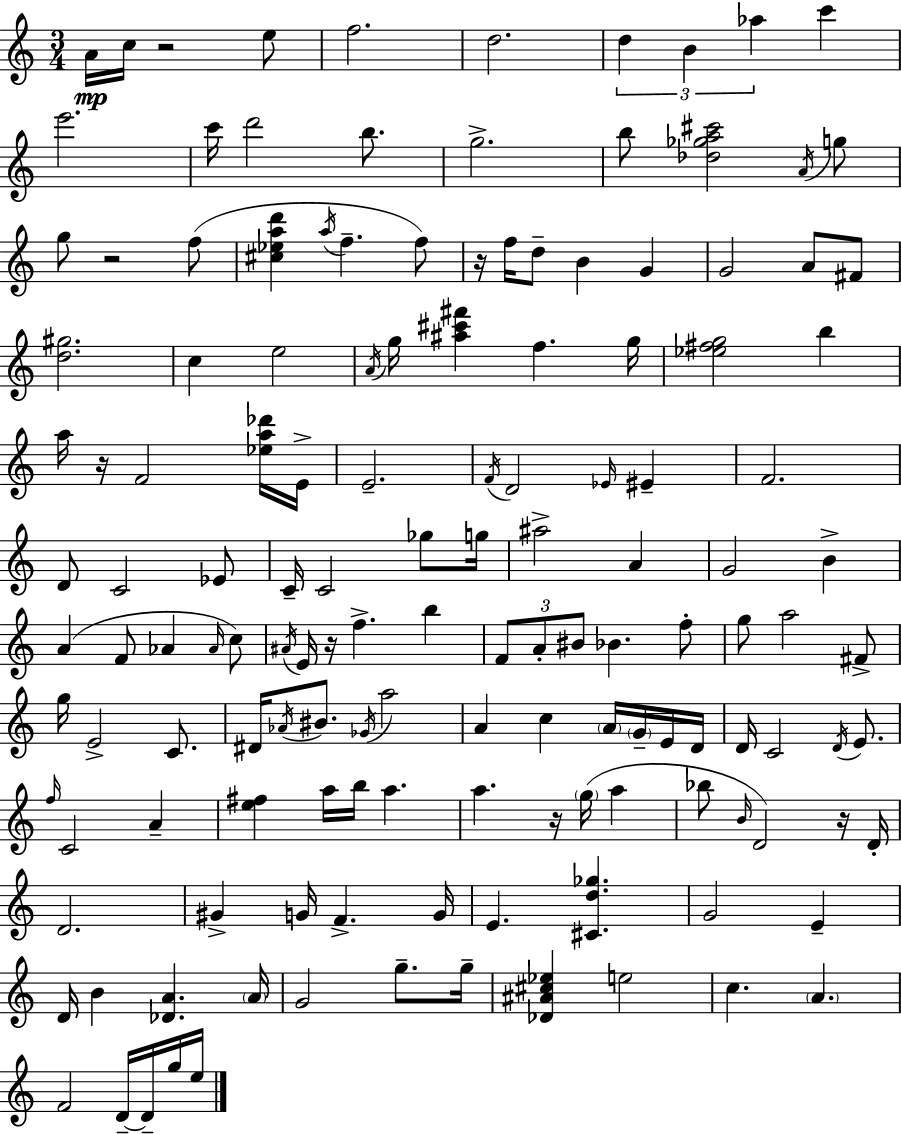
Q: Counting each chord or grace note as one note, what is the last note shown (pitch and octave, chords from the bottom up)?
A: E5